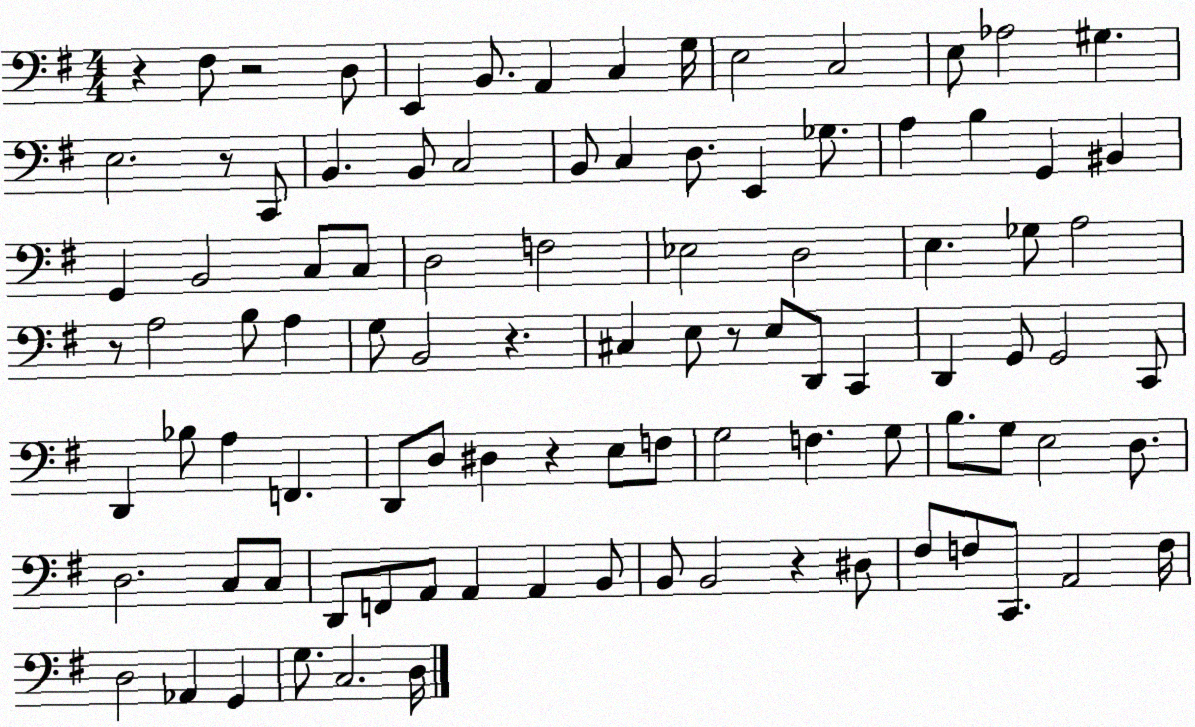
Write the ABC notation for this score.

X:1
T:
M:4/4
L:1/8
K:G clef=bass
z2 F, z4 D, | E,,2 B,,3/2 A,,2 C,2 G,/2 | E,4 C,4 | E, _A,4 ^G,3 |
E,6 z C,, | B,,3 B,, C,4 | B,, C,2 D,3/2 E,,2 _G,3/2 | A,2 B,2 G,,2 ^B,,2 |
G,,2 B,,4 C, C, | D,4 =F,4 | _E,4 D,4 | E,3 _G, A,4 |
z A,4 B, A,2 | G, B,,4 z3 | ^C,2 E, z E, D,, =C,,2 | D,,2 G,, G,,4 C,, |
D,,2 _B, A,2 =F,,3 | D,, D, ^D,2 z2 E, =F, | G,4 =F,3 G, | B,3/2 G, E,4 D,3/2 |
D,6 C, C, | D,, =F,, A,, A,,2 A,,2 B,, | B,, B,,4 z2 ^D, | F, =F, C,,3/2 A,,4 =F,/2 |
D,4 _A,,2 G,,2 | G,3/2 C,6 D,/2 |]